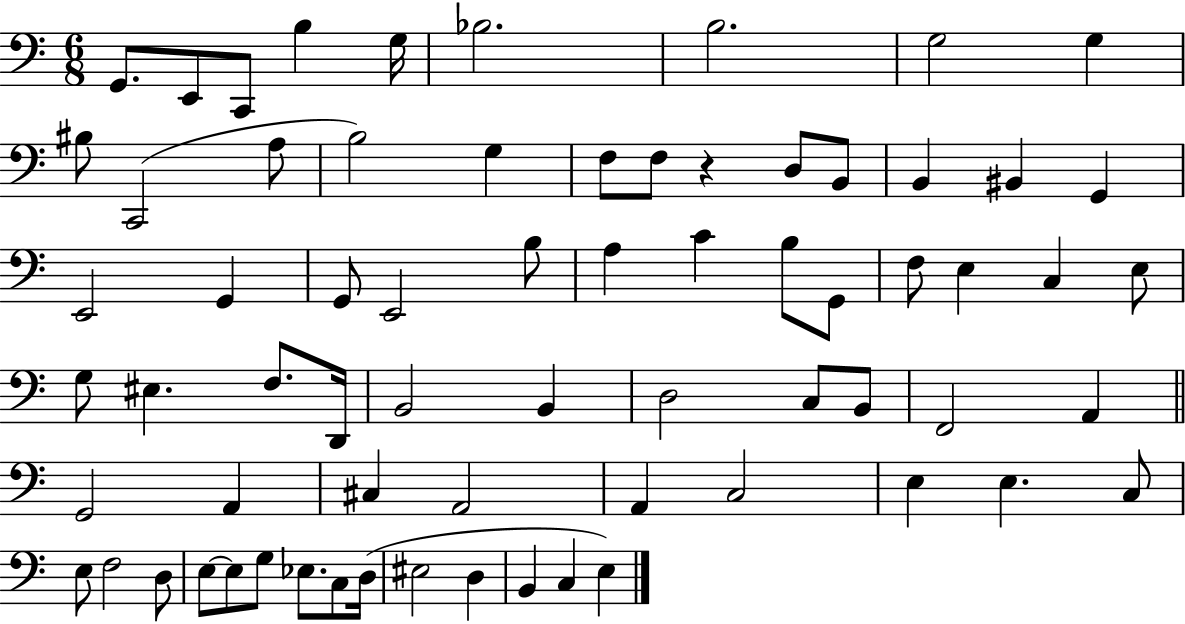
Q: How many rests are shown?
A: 1